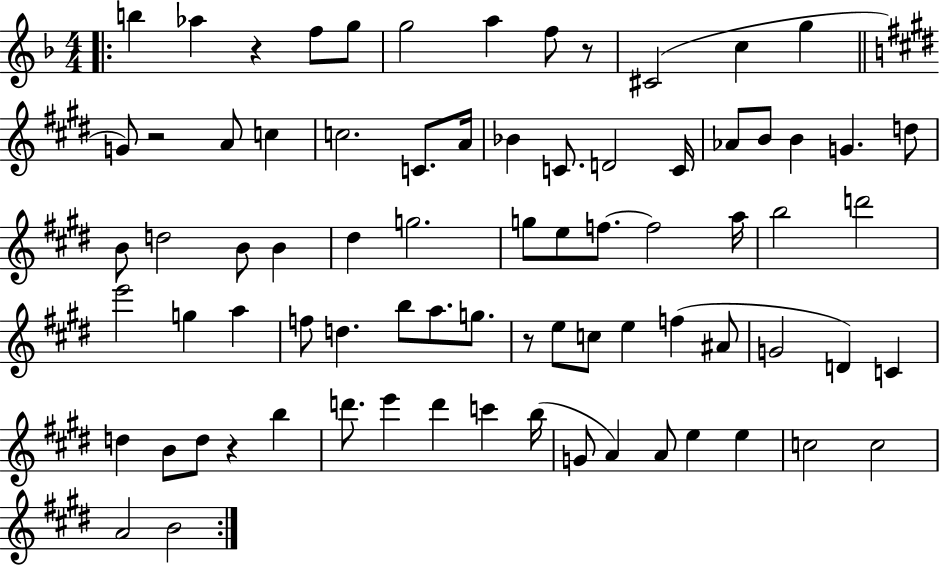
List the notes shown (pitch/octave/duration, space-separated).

B5/q Ab5/q R/q F5/e G5/e G5/h A5/q F5/e R/e C#4/h C5/q G5/q G4/e R/h A4/e C5/q C5/h. C4/e. A4/s Bb4/q C4/e. D4/h C4/s Ab4/e B4/e B4/q G4/q. D5/e B4/e D5/h B4/e B4/q D#5/q G5/h. G5/e E5/e F5/e. F5/h A5/s B5/h D6/h E6/h G5/q A5/q F5/e D5/q. B5/e A5/e. G5/e. R/e E5/e C5/e E5/q F5/q A#4/e G4/h D4/q C4/q D5/q B4/e D5/e R/q B5/q D6/e. E6/q D6/q C6/q B5/s G4/e A4/q A4/e E5/q E5/q C5/h C5/h A4/h B4/h